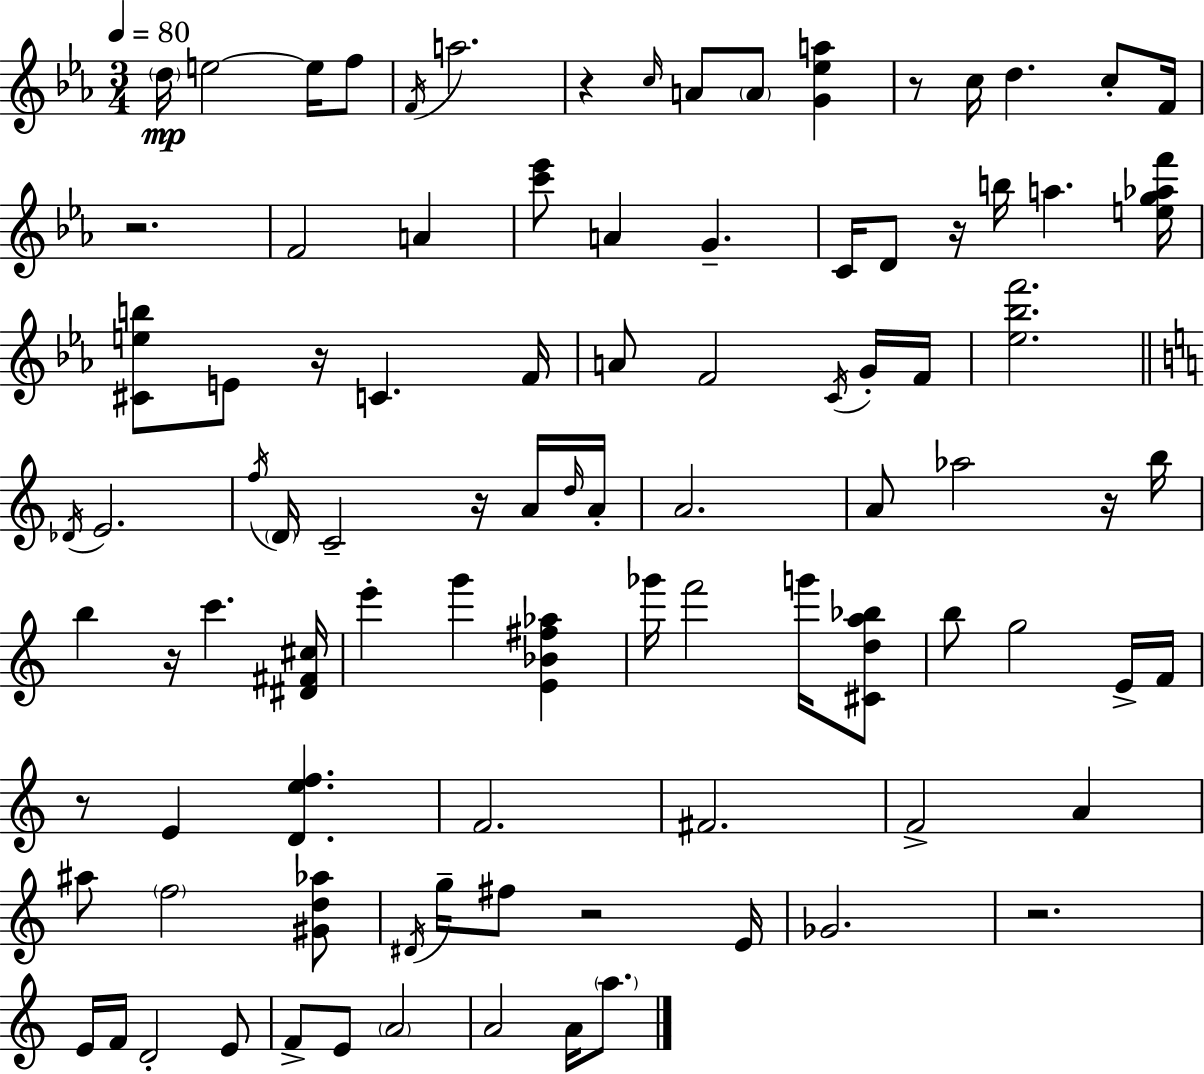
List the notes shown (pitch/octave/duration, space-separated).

D5/s E5/h E5/s F5/e {F4/s} A5/h. R/q {C5/s} A4/e A4/e [G4,Eb5,A5]/q R/e C5/s D5/q. C5/e F4/s R/h. F4/h A4/q [C6,Eb6]/e A4/q G4/q. C4/s D4/e R/s B5/s A5/q. [E5,G5,Ab5,F6]/s [C#4,E5,B5]/e E4/e R/s C4/q. F4/s A4/e F4/h {C4/s} G4/s F4/s [Eb5,Bb5,F6]/h. {Db4/s} E4/h. {F5/s} D4/s C4/h R/s A4/s {D5/s} A4/s A4/h. A4/e Ab5/h R/s B5/s B5/q R/s C6/q. [D#4,F#4,C#5]/s E6/q G6/q [E4,Bb4,F#5,Ab5]/q Gb6/s F6/h G6/s [C#4,D5,A5,Bb5]/e B5/e G5/h E4/s F4/s R/e E4/q [D4,E5,F5]/q. F4/h. F#4/h. F4/h A4/q A#5/e F5/h [G#4,D5,Ab5]/e {D#4/s} G5/s F#5/e R/h E4/s Gb4/h. R/h. E4/s F4/s D4/h E4/e F4/e E4/e A4/h A4/h A4/s A5/e.